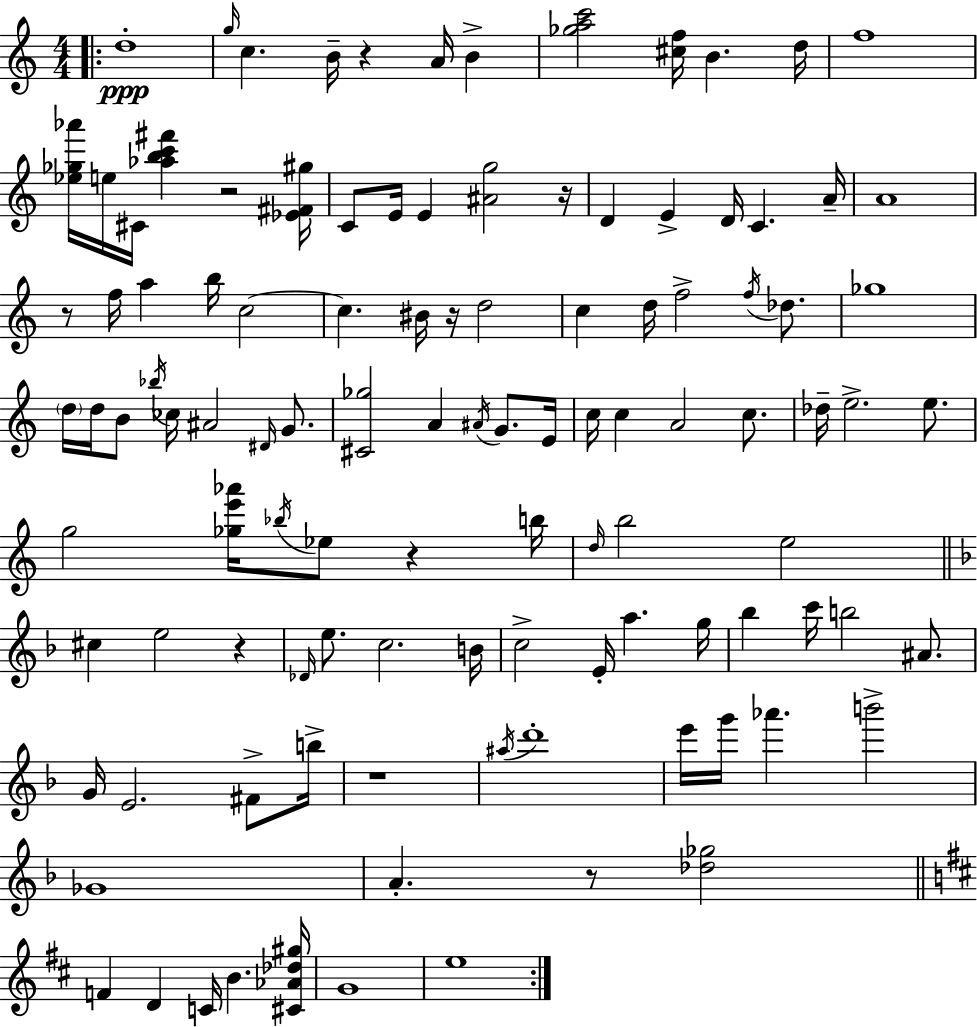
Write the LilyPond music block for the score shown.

{
  \clef treble
  \numericTimeSignature
  \time 4/4
  \key a \minor
  \repeat volta 2 { \bar ".|:" d''1-.\ppp | \grace { g''16 } c''4. b'16-- r4 a'16 b'4-> | <ges'' a'' c'''>2 <cis'' f''>16 b'4. d''16 | f''1 | \break <ees'' ges'' aes'''>16 e''16 cis'16 <aes'' b'' c''' fis'''>4 r2 <ees' fis' gis''>16 | c'8 e'16 e'4 <ais' g''>2 r16 | d'4 e'4-> d'16 c'4. a'16-- | a'1 | \break r8 f''16 a''4 b''16 c''2~ | c''4. bis'16 r16 d''2 | c''4 d''16 f''2-> \acciaccatura { f''16 } des''8. | ges''1 | \break \parenthesize d''16 d''16 b'8 \acciaccatura { bes''16 } ces''16 ais'2 \grace { dis'16 } g'8. | <cis' ges''>2 a'4 \acciaccatura { ais'16 } g'8. e'16 | c''16 c''4 a'2 c''8. | des''16-- e''2.-> e''8. | \break g''2 <ges'' e''' aes'''>16 \acciaccatura { bes''16 } ees''8 r4 b''16 | \grace { d''16 } b''2 e''2 | \bar "||" \break \key f \major cis''4 e''2 r4 | \grace { des'16 } e''8. c''2. b'16 | c''2-> e'16-. a''4. g''16 | bes''4 c'''16 b''2 ais'8. | \break g'16 e'2. fis'8-> b''16-> | r1 | \acciaccatura { ais''16 } d'''1-. | e'''16 g'''16 aes'''4. b'''2-> | \break ges'1 | a'4.-. r8 <des'' ges''>2 | \bar "||" \break \key d \major f'4 d'4 c'16 b'4. <cis' aes' des'' gis''>16 | g'1 | e''1 | }
}